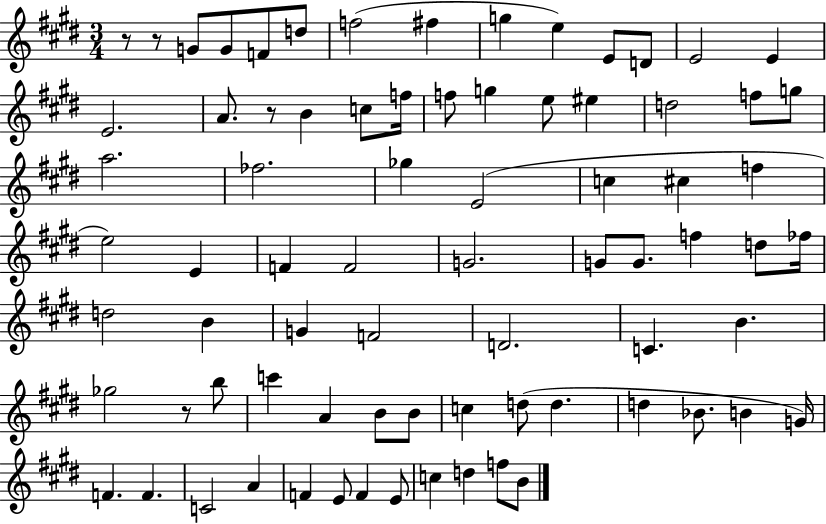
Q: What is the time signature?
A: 3/4